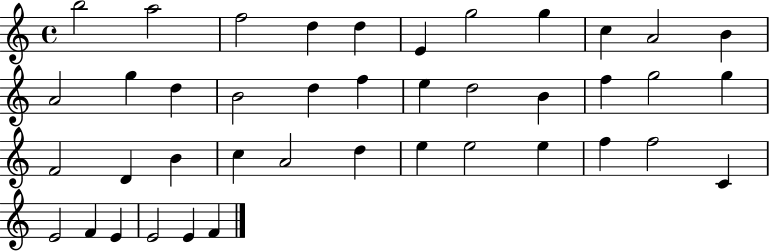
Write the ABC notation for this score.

X:1
T:
M:C
L:1/8
K:C
b4 a4 | f4 d2 d2 | E2 g4 g2 | c2 A4 B2 |
A4 g2 d2 | B4 d2 f2 | e2 d4 B2 | f2 g4 g2 |
F4 D2 B2 | c2 A4 d2 | e2 e4 e2 | f2 f4 C2 |
E4 F2 E2 | E4 E2 F2 |]